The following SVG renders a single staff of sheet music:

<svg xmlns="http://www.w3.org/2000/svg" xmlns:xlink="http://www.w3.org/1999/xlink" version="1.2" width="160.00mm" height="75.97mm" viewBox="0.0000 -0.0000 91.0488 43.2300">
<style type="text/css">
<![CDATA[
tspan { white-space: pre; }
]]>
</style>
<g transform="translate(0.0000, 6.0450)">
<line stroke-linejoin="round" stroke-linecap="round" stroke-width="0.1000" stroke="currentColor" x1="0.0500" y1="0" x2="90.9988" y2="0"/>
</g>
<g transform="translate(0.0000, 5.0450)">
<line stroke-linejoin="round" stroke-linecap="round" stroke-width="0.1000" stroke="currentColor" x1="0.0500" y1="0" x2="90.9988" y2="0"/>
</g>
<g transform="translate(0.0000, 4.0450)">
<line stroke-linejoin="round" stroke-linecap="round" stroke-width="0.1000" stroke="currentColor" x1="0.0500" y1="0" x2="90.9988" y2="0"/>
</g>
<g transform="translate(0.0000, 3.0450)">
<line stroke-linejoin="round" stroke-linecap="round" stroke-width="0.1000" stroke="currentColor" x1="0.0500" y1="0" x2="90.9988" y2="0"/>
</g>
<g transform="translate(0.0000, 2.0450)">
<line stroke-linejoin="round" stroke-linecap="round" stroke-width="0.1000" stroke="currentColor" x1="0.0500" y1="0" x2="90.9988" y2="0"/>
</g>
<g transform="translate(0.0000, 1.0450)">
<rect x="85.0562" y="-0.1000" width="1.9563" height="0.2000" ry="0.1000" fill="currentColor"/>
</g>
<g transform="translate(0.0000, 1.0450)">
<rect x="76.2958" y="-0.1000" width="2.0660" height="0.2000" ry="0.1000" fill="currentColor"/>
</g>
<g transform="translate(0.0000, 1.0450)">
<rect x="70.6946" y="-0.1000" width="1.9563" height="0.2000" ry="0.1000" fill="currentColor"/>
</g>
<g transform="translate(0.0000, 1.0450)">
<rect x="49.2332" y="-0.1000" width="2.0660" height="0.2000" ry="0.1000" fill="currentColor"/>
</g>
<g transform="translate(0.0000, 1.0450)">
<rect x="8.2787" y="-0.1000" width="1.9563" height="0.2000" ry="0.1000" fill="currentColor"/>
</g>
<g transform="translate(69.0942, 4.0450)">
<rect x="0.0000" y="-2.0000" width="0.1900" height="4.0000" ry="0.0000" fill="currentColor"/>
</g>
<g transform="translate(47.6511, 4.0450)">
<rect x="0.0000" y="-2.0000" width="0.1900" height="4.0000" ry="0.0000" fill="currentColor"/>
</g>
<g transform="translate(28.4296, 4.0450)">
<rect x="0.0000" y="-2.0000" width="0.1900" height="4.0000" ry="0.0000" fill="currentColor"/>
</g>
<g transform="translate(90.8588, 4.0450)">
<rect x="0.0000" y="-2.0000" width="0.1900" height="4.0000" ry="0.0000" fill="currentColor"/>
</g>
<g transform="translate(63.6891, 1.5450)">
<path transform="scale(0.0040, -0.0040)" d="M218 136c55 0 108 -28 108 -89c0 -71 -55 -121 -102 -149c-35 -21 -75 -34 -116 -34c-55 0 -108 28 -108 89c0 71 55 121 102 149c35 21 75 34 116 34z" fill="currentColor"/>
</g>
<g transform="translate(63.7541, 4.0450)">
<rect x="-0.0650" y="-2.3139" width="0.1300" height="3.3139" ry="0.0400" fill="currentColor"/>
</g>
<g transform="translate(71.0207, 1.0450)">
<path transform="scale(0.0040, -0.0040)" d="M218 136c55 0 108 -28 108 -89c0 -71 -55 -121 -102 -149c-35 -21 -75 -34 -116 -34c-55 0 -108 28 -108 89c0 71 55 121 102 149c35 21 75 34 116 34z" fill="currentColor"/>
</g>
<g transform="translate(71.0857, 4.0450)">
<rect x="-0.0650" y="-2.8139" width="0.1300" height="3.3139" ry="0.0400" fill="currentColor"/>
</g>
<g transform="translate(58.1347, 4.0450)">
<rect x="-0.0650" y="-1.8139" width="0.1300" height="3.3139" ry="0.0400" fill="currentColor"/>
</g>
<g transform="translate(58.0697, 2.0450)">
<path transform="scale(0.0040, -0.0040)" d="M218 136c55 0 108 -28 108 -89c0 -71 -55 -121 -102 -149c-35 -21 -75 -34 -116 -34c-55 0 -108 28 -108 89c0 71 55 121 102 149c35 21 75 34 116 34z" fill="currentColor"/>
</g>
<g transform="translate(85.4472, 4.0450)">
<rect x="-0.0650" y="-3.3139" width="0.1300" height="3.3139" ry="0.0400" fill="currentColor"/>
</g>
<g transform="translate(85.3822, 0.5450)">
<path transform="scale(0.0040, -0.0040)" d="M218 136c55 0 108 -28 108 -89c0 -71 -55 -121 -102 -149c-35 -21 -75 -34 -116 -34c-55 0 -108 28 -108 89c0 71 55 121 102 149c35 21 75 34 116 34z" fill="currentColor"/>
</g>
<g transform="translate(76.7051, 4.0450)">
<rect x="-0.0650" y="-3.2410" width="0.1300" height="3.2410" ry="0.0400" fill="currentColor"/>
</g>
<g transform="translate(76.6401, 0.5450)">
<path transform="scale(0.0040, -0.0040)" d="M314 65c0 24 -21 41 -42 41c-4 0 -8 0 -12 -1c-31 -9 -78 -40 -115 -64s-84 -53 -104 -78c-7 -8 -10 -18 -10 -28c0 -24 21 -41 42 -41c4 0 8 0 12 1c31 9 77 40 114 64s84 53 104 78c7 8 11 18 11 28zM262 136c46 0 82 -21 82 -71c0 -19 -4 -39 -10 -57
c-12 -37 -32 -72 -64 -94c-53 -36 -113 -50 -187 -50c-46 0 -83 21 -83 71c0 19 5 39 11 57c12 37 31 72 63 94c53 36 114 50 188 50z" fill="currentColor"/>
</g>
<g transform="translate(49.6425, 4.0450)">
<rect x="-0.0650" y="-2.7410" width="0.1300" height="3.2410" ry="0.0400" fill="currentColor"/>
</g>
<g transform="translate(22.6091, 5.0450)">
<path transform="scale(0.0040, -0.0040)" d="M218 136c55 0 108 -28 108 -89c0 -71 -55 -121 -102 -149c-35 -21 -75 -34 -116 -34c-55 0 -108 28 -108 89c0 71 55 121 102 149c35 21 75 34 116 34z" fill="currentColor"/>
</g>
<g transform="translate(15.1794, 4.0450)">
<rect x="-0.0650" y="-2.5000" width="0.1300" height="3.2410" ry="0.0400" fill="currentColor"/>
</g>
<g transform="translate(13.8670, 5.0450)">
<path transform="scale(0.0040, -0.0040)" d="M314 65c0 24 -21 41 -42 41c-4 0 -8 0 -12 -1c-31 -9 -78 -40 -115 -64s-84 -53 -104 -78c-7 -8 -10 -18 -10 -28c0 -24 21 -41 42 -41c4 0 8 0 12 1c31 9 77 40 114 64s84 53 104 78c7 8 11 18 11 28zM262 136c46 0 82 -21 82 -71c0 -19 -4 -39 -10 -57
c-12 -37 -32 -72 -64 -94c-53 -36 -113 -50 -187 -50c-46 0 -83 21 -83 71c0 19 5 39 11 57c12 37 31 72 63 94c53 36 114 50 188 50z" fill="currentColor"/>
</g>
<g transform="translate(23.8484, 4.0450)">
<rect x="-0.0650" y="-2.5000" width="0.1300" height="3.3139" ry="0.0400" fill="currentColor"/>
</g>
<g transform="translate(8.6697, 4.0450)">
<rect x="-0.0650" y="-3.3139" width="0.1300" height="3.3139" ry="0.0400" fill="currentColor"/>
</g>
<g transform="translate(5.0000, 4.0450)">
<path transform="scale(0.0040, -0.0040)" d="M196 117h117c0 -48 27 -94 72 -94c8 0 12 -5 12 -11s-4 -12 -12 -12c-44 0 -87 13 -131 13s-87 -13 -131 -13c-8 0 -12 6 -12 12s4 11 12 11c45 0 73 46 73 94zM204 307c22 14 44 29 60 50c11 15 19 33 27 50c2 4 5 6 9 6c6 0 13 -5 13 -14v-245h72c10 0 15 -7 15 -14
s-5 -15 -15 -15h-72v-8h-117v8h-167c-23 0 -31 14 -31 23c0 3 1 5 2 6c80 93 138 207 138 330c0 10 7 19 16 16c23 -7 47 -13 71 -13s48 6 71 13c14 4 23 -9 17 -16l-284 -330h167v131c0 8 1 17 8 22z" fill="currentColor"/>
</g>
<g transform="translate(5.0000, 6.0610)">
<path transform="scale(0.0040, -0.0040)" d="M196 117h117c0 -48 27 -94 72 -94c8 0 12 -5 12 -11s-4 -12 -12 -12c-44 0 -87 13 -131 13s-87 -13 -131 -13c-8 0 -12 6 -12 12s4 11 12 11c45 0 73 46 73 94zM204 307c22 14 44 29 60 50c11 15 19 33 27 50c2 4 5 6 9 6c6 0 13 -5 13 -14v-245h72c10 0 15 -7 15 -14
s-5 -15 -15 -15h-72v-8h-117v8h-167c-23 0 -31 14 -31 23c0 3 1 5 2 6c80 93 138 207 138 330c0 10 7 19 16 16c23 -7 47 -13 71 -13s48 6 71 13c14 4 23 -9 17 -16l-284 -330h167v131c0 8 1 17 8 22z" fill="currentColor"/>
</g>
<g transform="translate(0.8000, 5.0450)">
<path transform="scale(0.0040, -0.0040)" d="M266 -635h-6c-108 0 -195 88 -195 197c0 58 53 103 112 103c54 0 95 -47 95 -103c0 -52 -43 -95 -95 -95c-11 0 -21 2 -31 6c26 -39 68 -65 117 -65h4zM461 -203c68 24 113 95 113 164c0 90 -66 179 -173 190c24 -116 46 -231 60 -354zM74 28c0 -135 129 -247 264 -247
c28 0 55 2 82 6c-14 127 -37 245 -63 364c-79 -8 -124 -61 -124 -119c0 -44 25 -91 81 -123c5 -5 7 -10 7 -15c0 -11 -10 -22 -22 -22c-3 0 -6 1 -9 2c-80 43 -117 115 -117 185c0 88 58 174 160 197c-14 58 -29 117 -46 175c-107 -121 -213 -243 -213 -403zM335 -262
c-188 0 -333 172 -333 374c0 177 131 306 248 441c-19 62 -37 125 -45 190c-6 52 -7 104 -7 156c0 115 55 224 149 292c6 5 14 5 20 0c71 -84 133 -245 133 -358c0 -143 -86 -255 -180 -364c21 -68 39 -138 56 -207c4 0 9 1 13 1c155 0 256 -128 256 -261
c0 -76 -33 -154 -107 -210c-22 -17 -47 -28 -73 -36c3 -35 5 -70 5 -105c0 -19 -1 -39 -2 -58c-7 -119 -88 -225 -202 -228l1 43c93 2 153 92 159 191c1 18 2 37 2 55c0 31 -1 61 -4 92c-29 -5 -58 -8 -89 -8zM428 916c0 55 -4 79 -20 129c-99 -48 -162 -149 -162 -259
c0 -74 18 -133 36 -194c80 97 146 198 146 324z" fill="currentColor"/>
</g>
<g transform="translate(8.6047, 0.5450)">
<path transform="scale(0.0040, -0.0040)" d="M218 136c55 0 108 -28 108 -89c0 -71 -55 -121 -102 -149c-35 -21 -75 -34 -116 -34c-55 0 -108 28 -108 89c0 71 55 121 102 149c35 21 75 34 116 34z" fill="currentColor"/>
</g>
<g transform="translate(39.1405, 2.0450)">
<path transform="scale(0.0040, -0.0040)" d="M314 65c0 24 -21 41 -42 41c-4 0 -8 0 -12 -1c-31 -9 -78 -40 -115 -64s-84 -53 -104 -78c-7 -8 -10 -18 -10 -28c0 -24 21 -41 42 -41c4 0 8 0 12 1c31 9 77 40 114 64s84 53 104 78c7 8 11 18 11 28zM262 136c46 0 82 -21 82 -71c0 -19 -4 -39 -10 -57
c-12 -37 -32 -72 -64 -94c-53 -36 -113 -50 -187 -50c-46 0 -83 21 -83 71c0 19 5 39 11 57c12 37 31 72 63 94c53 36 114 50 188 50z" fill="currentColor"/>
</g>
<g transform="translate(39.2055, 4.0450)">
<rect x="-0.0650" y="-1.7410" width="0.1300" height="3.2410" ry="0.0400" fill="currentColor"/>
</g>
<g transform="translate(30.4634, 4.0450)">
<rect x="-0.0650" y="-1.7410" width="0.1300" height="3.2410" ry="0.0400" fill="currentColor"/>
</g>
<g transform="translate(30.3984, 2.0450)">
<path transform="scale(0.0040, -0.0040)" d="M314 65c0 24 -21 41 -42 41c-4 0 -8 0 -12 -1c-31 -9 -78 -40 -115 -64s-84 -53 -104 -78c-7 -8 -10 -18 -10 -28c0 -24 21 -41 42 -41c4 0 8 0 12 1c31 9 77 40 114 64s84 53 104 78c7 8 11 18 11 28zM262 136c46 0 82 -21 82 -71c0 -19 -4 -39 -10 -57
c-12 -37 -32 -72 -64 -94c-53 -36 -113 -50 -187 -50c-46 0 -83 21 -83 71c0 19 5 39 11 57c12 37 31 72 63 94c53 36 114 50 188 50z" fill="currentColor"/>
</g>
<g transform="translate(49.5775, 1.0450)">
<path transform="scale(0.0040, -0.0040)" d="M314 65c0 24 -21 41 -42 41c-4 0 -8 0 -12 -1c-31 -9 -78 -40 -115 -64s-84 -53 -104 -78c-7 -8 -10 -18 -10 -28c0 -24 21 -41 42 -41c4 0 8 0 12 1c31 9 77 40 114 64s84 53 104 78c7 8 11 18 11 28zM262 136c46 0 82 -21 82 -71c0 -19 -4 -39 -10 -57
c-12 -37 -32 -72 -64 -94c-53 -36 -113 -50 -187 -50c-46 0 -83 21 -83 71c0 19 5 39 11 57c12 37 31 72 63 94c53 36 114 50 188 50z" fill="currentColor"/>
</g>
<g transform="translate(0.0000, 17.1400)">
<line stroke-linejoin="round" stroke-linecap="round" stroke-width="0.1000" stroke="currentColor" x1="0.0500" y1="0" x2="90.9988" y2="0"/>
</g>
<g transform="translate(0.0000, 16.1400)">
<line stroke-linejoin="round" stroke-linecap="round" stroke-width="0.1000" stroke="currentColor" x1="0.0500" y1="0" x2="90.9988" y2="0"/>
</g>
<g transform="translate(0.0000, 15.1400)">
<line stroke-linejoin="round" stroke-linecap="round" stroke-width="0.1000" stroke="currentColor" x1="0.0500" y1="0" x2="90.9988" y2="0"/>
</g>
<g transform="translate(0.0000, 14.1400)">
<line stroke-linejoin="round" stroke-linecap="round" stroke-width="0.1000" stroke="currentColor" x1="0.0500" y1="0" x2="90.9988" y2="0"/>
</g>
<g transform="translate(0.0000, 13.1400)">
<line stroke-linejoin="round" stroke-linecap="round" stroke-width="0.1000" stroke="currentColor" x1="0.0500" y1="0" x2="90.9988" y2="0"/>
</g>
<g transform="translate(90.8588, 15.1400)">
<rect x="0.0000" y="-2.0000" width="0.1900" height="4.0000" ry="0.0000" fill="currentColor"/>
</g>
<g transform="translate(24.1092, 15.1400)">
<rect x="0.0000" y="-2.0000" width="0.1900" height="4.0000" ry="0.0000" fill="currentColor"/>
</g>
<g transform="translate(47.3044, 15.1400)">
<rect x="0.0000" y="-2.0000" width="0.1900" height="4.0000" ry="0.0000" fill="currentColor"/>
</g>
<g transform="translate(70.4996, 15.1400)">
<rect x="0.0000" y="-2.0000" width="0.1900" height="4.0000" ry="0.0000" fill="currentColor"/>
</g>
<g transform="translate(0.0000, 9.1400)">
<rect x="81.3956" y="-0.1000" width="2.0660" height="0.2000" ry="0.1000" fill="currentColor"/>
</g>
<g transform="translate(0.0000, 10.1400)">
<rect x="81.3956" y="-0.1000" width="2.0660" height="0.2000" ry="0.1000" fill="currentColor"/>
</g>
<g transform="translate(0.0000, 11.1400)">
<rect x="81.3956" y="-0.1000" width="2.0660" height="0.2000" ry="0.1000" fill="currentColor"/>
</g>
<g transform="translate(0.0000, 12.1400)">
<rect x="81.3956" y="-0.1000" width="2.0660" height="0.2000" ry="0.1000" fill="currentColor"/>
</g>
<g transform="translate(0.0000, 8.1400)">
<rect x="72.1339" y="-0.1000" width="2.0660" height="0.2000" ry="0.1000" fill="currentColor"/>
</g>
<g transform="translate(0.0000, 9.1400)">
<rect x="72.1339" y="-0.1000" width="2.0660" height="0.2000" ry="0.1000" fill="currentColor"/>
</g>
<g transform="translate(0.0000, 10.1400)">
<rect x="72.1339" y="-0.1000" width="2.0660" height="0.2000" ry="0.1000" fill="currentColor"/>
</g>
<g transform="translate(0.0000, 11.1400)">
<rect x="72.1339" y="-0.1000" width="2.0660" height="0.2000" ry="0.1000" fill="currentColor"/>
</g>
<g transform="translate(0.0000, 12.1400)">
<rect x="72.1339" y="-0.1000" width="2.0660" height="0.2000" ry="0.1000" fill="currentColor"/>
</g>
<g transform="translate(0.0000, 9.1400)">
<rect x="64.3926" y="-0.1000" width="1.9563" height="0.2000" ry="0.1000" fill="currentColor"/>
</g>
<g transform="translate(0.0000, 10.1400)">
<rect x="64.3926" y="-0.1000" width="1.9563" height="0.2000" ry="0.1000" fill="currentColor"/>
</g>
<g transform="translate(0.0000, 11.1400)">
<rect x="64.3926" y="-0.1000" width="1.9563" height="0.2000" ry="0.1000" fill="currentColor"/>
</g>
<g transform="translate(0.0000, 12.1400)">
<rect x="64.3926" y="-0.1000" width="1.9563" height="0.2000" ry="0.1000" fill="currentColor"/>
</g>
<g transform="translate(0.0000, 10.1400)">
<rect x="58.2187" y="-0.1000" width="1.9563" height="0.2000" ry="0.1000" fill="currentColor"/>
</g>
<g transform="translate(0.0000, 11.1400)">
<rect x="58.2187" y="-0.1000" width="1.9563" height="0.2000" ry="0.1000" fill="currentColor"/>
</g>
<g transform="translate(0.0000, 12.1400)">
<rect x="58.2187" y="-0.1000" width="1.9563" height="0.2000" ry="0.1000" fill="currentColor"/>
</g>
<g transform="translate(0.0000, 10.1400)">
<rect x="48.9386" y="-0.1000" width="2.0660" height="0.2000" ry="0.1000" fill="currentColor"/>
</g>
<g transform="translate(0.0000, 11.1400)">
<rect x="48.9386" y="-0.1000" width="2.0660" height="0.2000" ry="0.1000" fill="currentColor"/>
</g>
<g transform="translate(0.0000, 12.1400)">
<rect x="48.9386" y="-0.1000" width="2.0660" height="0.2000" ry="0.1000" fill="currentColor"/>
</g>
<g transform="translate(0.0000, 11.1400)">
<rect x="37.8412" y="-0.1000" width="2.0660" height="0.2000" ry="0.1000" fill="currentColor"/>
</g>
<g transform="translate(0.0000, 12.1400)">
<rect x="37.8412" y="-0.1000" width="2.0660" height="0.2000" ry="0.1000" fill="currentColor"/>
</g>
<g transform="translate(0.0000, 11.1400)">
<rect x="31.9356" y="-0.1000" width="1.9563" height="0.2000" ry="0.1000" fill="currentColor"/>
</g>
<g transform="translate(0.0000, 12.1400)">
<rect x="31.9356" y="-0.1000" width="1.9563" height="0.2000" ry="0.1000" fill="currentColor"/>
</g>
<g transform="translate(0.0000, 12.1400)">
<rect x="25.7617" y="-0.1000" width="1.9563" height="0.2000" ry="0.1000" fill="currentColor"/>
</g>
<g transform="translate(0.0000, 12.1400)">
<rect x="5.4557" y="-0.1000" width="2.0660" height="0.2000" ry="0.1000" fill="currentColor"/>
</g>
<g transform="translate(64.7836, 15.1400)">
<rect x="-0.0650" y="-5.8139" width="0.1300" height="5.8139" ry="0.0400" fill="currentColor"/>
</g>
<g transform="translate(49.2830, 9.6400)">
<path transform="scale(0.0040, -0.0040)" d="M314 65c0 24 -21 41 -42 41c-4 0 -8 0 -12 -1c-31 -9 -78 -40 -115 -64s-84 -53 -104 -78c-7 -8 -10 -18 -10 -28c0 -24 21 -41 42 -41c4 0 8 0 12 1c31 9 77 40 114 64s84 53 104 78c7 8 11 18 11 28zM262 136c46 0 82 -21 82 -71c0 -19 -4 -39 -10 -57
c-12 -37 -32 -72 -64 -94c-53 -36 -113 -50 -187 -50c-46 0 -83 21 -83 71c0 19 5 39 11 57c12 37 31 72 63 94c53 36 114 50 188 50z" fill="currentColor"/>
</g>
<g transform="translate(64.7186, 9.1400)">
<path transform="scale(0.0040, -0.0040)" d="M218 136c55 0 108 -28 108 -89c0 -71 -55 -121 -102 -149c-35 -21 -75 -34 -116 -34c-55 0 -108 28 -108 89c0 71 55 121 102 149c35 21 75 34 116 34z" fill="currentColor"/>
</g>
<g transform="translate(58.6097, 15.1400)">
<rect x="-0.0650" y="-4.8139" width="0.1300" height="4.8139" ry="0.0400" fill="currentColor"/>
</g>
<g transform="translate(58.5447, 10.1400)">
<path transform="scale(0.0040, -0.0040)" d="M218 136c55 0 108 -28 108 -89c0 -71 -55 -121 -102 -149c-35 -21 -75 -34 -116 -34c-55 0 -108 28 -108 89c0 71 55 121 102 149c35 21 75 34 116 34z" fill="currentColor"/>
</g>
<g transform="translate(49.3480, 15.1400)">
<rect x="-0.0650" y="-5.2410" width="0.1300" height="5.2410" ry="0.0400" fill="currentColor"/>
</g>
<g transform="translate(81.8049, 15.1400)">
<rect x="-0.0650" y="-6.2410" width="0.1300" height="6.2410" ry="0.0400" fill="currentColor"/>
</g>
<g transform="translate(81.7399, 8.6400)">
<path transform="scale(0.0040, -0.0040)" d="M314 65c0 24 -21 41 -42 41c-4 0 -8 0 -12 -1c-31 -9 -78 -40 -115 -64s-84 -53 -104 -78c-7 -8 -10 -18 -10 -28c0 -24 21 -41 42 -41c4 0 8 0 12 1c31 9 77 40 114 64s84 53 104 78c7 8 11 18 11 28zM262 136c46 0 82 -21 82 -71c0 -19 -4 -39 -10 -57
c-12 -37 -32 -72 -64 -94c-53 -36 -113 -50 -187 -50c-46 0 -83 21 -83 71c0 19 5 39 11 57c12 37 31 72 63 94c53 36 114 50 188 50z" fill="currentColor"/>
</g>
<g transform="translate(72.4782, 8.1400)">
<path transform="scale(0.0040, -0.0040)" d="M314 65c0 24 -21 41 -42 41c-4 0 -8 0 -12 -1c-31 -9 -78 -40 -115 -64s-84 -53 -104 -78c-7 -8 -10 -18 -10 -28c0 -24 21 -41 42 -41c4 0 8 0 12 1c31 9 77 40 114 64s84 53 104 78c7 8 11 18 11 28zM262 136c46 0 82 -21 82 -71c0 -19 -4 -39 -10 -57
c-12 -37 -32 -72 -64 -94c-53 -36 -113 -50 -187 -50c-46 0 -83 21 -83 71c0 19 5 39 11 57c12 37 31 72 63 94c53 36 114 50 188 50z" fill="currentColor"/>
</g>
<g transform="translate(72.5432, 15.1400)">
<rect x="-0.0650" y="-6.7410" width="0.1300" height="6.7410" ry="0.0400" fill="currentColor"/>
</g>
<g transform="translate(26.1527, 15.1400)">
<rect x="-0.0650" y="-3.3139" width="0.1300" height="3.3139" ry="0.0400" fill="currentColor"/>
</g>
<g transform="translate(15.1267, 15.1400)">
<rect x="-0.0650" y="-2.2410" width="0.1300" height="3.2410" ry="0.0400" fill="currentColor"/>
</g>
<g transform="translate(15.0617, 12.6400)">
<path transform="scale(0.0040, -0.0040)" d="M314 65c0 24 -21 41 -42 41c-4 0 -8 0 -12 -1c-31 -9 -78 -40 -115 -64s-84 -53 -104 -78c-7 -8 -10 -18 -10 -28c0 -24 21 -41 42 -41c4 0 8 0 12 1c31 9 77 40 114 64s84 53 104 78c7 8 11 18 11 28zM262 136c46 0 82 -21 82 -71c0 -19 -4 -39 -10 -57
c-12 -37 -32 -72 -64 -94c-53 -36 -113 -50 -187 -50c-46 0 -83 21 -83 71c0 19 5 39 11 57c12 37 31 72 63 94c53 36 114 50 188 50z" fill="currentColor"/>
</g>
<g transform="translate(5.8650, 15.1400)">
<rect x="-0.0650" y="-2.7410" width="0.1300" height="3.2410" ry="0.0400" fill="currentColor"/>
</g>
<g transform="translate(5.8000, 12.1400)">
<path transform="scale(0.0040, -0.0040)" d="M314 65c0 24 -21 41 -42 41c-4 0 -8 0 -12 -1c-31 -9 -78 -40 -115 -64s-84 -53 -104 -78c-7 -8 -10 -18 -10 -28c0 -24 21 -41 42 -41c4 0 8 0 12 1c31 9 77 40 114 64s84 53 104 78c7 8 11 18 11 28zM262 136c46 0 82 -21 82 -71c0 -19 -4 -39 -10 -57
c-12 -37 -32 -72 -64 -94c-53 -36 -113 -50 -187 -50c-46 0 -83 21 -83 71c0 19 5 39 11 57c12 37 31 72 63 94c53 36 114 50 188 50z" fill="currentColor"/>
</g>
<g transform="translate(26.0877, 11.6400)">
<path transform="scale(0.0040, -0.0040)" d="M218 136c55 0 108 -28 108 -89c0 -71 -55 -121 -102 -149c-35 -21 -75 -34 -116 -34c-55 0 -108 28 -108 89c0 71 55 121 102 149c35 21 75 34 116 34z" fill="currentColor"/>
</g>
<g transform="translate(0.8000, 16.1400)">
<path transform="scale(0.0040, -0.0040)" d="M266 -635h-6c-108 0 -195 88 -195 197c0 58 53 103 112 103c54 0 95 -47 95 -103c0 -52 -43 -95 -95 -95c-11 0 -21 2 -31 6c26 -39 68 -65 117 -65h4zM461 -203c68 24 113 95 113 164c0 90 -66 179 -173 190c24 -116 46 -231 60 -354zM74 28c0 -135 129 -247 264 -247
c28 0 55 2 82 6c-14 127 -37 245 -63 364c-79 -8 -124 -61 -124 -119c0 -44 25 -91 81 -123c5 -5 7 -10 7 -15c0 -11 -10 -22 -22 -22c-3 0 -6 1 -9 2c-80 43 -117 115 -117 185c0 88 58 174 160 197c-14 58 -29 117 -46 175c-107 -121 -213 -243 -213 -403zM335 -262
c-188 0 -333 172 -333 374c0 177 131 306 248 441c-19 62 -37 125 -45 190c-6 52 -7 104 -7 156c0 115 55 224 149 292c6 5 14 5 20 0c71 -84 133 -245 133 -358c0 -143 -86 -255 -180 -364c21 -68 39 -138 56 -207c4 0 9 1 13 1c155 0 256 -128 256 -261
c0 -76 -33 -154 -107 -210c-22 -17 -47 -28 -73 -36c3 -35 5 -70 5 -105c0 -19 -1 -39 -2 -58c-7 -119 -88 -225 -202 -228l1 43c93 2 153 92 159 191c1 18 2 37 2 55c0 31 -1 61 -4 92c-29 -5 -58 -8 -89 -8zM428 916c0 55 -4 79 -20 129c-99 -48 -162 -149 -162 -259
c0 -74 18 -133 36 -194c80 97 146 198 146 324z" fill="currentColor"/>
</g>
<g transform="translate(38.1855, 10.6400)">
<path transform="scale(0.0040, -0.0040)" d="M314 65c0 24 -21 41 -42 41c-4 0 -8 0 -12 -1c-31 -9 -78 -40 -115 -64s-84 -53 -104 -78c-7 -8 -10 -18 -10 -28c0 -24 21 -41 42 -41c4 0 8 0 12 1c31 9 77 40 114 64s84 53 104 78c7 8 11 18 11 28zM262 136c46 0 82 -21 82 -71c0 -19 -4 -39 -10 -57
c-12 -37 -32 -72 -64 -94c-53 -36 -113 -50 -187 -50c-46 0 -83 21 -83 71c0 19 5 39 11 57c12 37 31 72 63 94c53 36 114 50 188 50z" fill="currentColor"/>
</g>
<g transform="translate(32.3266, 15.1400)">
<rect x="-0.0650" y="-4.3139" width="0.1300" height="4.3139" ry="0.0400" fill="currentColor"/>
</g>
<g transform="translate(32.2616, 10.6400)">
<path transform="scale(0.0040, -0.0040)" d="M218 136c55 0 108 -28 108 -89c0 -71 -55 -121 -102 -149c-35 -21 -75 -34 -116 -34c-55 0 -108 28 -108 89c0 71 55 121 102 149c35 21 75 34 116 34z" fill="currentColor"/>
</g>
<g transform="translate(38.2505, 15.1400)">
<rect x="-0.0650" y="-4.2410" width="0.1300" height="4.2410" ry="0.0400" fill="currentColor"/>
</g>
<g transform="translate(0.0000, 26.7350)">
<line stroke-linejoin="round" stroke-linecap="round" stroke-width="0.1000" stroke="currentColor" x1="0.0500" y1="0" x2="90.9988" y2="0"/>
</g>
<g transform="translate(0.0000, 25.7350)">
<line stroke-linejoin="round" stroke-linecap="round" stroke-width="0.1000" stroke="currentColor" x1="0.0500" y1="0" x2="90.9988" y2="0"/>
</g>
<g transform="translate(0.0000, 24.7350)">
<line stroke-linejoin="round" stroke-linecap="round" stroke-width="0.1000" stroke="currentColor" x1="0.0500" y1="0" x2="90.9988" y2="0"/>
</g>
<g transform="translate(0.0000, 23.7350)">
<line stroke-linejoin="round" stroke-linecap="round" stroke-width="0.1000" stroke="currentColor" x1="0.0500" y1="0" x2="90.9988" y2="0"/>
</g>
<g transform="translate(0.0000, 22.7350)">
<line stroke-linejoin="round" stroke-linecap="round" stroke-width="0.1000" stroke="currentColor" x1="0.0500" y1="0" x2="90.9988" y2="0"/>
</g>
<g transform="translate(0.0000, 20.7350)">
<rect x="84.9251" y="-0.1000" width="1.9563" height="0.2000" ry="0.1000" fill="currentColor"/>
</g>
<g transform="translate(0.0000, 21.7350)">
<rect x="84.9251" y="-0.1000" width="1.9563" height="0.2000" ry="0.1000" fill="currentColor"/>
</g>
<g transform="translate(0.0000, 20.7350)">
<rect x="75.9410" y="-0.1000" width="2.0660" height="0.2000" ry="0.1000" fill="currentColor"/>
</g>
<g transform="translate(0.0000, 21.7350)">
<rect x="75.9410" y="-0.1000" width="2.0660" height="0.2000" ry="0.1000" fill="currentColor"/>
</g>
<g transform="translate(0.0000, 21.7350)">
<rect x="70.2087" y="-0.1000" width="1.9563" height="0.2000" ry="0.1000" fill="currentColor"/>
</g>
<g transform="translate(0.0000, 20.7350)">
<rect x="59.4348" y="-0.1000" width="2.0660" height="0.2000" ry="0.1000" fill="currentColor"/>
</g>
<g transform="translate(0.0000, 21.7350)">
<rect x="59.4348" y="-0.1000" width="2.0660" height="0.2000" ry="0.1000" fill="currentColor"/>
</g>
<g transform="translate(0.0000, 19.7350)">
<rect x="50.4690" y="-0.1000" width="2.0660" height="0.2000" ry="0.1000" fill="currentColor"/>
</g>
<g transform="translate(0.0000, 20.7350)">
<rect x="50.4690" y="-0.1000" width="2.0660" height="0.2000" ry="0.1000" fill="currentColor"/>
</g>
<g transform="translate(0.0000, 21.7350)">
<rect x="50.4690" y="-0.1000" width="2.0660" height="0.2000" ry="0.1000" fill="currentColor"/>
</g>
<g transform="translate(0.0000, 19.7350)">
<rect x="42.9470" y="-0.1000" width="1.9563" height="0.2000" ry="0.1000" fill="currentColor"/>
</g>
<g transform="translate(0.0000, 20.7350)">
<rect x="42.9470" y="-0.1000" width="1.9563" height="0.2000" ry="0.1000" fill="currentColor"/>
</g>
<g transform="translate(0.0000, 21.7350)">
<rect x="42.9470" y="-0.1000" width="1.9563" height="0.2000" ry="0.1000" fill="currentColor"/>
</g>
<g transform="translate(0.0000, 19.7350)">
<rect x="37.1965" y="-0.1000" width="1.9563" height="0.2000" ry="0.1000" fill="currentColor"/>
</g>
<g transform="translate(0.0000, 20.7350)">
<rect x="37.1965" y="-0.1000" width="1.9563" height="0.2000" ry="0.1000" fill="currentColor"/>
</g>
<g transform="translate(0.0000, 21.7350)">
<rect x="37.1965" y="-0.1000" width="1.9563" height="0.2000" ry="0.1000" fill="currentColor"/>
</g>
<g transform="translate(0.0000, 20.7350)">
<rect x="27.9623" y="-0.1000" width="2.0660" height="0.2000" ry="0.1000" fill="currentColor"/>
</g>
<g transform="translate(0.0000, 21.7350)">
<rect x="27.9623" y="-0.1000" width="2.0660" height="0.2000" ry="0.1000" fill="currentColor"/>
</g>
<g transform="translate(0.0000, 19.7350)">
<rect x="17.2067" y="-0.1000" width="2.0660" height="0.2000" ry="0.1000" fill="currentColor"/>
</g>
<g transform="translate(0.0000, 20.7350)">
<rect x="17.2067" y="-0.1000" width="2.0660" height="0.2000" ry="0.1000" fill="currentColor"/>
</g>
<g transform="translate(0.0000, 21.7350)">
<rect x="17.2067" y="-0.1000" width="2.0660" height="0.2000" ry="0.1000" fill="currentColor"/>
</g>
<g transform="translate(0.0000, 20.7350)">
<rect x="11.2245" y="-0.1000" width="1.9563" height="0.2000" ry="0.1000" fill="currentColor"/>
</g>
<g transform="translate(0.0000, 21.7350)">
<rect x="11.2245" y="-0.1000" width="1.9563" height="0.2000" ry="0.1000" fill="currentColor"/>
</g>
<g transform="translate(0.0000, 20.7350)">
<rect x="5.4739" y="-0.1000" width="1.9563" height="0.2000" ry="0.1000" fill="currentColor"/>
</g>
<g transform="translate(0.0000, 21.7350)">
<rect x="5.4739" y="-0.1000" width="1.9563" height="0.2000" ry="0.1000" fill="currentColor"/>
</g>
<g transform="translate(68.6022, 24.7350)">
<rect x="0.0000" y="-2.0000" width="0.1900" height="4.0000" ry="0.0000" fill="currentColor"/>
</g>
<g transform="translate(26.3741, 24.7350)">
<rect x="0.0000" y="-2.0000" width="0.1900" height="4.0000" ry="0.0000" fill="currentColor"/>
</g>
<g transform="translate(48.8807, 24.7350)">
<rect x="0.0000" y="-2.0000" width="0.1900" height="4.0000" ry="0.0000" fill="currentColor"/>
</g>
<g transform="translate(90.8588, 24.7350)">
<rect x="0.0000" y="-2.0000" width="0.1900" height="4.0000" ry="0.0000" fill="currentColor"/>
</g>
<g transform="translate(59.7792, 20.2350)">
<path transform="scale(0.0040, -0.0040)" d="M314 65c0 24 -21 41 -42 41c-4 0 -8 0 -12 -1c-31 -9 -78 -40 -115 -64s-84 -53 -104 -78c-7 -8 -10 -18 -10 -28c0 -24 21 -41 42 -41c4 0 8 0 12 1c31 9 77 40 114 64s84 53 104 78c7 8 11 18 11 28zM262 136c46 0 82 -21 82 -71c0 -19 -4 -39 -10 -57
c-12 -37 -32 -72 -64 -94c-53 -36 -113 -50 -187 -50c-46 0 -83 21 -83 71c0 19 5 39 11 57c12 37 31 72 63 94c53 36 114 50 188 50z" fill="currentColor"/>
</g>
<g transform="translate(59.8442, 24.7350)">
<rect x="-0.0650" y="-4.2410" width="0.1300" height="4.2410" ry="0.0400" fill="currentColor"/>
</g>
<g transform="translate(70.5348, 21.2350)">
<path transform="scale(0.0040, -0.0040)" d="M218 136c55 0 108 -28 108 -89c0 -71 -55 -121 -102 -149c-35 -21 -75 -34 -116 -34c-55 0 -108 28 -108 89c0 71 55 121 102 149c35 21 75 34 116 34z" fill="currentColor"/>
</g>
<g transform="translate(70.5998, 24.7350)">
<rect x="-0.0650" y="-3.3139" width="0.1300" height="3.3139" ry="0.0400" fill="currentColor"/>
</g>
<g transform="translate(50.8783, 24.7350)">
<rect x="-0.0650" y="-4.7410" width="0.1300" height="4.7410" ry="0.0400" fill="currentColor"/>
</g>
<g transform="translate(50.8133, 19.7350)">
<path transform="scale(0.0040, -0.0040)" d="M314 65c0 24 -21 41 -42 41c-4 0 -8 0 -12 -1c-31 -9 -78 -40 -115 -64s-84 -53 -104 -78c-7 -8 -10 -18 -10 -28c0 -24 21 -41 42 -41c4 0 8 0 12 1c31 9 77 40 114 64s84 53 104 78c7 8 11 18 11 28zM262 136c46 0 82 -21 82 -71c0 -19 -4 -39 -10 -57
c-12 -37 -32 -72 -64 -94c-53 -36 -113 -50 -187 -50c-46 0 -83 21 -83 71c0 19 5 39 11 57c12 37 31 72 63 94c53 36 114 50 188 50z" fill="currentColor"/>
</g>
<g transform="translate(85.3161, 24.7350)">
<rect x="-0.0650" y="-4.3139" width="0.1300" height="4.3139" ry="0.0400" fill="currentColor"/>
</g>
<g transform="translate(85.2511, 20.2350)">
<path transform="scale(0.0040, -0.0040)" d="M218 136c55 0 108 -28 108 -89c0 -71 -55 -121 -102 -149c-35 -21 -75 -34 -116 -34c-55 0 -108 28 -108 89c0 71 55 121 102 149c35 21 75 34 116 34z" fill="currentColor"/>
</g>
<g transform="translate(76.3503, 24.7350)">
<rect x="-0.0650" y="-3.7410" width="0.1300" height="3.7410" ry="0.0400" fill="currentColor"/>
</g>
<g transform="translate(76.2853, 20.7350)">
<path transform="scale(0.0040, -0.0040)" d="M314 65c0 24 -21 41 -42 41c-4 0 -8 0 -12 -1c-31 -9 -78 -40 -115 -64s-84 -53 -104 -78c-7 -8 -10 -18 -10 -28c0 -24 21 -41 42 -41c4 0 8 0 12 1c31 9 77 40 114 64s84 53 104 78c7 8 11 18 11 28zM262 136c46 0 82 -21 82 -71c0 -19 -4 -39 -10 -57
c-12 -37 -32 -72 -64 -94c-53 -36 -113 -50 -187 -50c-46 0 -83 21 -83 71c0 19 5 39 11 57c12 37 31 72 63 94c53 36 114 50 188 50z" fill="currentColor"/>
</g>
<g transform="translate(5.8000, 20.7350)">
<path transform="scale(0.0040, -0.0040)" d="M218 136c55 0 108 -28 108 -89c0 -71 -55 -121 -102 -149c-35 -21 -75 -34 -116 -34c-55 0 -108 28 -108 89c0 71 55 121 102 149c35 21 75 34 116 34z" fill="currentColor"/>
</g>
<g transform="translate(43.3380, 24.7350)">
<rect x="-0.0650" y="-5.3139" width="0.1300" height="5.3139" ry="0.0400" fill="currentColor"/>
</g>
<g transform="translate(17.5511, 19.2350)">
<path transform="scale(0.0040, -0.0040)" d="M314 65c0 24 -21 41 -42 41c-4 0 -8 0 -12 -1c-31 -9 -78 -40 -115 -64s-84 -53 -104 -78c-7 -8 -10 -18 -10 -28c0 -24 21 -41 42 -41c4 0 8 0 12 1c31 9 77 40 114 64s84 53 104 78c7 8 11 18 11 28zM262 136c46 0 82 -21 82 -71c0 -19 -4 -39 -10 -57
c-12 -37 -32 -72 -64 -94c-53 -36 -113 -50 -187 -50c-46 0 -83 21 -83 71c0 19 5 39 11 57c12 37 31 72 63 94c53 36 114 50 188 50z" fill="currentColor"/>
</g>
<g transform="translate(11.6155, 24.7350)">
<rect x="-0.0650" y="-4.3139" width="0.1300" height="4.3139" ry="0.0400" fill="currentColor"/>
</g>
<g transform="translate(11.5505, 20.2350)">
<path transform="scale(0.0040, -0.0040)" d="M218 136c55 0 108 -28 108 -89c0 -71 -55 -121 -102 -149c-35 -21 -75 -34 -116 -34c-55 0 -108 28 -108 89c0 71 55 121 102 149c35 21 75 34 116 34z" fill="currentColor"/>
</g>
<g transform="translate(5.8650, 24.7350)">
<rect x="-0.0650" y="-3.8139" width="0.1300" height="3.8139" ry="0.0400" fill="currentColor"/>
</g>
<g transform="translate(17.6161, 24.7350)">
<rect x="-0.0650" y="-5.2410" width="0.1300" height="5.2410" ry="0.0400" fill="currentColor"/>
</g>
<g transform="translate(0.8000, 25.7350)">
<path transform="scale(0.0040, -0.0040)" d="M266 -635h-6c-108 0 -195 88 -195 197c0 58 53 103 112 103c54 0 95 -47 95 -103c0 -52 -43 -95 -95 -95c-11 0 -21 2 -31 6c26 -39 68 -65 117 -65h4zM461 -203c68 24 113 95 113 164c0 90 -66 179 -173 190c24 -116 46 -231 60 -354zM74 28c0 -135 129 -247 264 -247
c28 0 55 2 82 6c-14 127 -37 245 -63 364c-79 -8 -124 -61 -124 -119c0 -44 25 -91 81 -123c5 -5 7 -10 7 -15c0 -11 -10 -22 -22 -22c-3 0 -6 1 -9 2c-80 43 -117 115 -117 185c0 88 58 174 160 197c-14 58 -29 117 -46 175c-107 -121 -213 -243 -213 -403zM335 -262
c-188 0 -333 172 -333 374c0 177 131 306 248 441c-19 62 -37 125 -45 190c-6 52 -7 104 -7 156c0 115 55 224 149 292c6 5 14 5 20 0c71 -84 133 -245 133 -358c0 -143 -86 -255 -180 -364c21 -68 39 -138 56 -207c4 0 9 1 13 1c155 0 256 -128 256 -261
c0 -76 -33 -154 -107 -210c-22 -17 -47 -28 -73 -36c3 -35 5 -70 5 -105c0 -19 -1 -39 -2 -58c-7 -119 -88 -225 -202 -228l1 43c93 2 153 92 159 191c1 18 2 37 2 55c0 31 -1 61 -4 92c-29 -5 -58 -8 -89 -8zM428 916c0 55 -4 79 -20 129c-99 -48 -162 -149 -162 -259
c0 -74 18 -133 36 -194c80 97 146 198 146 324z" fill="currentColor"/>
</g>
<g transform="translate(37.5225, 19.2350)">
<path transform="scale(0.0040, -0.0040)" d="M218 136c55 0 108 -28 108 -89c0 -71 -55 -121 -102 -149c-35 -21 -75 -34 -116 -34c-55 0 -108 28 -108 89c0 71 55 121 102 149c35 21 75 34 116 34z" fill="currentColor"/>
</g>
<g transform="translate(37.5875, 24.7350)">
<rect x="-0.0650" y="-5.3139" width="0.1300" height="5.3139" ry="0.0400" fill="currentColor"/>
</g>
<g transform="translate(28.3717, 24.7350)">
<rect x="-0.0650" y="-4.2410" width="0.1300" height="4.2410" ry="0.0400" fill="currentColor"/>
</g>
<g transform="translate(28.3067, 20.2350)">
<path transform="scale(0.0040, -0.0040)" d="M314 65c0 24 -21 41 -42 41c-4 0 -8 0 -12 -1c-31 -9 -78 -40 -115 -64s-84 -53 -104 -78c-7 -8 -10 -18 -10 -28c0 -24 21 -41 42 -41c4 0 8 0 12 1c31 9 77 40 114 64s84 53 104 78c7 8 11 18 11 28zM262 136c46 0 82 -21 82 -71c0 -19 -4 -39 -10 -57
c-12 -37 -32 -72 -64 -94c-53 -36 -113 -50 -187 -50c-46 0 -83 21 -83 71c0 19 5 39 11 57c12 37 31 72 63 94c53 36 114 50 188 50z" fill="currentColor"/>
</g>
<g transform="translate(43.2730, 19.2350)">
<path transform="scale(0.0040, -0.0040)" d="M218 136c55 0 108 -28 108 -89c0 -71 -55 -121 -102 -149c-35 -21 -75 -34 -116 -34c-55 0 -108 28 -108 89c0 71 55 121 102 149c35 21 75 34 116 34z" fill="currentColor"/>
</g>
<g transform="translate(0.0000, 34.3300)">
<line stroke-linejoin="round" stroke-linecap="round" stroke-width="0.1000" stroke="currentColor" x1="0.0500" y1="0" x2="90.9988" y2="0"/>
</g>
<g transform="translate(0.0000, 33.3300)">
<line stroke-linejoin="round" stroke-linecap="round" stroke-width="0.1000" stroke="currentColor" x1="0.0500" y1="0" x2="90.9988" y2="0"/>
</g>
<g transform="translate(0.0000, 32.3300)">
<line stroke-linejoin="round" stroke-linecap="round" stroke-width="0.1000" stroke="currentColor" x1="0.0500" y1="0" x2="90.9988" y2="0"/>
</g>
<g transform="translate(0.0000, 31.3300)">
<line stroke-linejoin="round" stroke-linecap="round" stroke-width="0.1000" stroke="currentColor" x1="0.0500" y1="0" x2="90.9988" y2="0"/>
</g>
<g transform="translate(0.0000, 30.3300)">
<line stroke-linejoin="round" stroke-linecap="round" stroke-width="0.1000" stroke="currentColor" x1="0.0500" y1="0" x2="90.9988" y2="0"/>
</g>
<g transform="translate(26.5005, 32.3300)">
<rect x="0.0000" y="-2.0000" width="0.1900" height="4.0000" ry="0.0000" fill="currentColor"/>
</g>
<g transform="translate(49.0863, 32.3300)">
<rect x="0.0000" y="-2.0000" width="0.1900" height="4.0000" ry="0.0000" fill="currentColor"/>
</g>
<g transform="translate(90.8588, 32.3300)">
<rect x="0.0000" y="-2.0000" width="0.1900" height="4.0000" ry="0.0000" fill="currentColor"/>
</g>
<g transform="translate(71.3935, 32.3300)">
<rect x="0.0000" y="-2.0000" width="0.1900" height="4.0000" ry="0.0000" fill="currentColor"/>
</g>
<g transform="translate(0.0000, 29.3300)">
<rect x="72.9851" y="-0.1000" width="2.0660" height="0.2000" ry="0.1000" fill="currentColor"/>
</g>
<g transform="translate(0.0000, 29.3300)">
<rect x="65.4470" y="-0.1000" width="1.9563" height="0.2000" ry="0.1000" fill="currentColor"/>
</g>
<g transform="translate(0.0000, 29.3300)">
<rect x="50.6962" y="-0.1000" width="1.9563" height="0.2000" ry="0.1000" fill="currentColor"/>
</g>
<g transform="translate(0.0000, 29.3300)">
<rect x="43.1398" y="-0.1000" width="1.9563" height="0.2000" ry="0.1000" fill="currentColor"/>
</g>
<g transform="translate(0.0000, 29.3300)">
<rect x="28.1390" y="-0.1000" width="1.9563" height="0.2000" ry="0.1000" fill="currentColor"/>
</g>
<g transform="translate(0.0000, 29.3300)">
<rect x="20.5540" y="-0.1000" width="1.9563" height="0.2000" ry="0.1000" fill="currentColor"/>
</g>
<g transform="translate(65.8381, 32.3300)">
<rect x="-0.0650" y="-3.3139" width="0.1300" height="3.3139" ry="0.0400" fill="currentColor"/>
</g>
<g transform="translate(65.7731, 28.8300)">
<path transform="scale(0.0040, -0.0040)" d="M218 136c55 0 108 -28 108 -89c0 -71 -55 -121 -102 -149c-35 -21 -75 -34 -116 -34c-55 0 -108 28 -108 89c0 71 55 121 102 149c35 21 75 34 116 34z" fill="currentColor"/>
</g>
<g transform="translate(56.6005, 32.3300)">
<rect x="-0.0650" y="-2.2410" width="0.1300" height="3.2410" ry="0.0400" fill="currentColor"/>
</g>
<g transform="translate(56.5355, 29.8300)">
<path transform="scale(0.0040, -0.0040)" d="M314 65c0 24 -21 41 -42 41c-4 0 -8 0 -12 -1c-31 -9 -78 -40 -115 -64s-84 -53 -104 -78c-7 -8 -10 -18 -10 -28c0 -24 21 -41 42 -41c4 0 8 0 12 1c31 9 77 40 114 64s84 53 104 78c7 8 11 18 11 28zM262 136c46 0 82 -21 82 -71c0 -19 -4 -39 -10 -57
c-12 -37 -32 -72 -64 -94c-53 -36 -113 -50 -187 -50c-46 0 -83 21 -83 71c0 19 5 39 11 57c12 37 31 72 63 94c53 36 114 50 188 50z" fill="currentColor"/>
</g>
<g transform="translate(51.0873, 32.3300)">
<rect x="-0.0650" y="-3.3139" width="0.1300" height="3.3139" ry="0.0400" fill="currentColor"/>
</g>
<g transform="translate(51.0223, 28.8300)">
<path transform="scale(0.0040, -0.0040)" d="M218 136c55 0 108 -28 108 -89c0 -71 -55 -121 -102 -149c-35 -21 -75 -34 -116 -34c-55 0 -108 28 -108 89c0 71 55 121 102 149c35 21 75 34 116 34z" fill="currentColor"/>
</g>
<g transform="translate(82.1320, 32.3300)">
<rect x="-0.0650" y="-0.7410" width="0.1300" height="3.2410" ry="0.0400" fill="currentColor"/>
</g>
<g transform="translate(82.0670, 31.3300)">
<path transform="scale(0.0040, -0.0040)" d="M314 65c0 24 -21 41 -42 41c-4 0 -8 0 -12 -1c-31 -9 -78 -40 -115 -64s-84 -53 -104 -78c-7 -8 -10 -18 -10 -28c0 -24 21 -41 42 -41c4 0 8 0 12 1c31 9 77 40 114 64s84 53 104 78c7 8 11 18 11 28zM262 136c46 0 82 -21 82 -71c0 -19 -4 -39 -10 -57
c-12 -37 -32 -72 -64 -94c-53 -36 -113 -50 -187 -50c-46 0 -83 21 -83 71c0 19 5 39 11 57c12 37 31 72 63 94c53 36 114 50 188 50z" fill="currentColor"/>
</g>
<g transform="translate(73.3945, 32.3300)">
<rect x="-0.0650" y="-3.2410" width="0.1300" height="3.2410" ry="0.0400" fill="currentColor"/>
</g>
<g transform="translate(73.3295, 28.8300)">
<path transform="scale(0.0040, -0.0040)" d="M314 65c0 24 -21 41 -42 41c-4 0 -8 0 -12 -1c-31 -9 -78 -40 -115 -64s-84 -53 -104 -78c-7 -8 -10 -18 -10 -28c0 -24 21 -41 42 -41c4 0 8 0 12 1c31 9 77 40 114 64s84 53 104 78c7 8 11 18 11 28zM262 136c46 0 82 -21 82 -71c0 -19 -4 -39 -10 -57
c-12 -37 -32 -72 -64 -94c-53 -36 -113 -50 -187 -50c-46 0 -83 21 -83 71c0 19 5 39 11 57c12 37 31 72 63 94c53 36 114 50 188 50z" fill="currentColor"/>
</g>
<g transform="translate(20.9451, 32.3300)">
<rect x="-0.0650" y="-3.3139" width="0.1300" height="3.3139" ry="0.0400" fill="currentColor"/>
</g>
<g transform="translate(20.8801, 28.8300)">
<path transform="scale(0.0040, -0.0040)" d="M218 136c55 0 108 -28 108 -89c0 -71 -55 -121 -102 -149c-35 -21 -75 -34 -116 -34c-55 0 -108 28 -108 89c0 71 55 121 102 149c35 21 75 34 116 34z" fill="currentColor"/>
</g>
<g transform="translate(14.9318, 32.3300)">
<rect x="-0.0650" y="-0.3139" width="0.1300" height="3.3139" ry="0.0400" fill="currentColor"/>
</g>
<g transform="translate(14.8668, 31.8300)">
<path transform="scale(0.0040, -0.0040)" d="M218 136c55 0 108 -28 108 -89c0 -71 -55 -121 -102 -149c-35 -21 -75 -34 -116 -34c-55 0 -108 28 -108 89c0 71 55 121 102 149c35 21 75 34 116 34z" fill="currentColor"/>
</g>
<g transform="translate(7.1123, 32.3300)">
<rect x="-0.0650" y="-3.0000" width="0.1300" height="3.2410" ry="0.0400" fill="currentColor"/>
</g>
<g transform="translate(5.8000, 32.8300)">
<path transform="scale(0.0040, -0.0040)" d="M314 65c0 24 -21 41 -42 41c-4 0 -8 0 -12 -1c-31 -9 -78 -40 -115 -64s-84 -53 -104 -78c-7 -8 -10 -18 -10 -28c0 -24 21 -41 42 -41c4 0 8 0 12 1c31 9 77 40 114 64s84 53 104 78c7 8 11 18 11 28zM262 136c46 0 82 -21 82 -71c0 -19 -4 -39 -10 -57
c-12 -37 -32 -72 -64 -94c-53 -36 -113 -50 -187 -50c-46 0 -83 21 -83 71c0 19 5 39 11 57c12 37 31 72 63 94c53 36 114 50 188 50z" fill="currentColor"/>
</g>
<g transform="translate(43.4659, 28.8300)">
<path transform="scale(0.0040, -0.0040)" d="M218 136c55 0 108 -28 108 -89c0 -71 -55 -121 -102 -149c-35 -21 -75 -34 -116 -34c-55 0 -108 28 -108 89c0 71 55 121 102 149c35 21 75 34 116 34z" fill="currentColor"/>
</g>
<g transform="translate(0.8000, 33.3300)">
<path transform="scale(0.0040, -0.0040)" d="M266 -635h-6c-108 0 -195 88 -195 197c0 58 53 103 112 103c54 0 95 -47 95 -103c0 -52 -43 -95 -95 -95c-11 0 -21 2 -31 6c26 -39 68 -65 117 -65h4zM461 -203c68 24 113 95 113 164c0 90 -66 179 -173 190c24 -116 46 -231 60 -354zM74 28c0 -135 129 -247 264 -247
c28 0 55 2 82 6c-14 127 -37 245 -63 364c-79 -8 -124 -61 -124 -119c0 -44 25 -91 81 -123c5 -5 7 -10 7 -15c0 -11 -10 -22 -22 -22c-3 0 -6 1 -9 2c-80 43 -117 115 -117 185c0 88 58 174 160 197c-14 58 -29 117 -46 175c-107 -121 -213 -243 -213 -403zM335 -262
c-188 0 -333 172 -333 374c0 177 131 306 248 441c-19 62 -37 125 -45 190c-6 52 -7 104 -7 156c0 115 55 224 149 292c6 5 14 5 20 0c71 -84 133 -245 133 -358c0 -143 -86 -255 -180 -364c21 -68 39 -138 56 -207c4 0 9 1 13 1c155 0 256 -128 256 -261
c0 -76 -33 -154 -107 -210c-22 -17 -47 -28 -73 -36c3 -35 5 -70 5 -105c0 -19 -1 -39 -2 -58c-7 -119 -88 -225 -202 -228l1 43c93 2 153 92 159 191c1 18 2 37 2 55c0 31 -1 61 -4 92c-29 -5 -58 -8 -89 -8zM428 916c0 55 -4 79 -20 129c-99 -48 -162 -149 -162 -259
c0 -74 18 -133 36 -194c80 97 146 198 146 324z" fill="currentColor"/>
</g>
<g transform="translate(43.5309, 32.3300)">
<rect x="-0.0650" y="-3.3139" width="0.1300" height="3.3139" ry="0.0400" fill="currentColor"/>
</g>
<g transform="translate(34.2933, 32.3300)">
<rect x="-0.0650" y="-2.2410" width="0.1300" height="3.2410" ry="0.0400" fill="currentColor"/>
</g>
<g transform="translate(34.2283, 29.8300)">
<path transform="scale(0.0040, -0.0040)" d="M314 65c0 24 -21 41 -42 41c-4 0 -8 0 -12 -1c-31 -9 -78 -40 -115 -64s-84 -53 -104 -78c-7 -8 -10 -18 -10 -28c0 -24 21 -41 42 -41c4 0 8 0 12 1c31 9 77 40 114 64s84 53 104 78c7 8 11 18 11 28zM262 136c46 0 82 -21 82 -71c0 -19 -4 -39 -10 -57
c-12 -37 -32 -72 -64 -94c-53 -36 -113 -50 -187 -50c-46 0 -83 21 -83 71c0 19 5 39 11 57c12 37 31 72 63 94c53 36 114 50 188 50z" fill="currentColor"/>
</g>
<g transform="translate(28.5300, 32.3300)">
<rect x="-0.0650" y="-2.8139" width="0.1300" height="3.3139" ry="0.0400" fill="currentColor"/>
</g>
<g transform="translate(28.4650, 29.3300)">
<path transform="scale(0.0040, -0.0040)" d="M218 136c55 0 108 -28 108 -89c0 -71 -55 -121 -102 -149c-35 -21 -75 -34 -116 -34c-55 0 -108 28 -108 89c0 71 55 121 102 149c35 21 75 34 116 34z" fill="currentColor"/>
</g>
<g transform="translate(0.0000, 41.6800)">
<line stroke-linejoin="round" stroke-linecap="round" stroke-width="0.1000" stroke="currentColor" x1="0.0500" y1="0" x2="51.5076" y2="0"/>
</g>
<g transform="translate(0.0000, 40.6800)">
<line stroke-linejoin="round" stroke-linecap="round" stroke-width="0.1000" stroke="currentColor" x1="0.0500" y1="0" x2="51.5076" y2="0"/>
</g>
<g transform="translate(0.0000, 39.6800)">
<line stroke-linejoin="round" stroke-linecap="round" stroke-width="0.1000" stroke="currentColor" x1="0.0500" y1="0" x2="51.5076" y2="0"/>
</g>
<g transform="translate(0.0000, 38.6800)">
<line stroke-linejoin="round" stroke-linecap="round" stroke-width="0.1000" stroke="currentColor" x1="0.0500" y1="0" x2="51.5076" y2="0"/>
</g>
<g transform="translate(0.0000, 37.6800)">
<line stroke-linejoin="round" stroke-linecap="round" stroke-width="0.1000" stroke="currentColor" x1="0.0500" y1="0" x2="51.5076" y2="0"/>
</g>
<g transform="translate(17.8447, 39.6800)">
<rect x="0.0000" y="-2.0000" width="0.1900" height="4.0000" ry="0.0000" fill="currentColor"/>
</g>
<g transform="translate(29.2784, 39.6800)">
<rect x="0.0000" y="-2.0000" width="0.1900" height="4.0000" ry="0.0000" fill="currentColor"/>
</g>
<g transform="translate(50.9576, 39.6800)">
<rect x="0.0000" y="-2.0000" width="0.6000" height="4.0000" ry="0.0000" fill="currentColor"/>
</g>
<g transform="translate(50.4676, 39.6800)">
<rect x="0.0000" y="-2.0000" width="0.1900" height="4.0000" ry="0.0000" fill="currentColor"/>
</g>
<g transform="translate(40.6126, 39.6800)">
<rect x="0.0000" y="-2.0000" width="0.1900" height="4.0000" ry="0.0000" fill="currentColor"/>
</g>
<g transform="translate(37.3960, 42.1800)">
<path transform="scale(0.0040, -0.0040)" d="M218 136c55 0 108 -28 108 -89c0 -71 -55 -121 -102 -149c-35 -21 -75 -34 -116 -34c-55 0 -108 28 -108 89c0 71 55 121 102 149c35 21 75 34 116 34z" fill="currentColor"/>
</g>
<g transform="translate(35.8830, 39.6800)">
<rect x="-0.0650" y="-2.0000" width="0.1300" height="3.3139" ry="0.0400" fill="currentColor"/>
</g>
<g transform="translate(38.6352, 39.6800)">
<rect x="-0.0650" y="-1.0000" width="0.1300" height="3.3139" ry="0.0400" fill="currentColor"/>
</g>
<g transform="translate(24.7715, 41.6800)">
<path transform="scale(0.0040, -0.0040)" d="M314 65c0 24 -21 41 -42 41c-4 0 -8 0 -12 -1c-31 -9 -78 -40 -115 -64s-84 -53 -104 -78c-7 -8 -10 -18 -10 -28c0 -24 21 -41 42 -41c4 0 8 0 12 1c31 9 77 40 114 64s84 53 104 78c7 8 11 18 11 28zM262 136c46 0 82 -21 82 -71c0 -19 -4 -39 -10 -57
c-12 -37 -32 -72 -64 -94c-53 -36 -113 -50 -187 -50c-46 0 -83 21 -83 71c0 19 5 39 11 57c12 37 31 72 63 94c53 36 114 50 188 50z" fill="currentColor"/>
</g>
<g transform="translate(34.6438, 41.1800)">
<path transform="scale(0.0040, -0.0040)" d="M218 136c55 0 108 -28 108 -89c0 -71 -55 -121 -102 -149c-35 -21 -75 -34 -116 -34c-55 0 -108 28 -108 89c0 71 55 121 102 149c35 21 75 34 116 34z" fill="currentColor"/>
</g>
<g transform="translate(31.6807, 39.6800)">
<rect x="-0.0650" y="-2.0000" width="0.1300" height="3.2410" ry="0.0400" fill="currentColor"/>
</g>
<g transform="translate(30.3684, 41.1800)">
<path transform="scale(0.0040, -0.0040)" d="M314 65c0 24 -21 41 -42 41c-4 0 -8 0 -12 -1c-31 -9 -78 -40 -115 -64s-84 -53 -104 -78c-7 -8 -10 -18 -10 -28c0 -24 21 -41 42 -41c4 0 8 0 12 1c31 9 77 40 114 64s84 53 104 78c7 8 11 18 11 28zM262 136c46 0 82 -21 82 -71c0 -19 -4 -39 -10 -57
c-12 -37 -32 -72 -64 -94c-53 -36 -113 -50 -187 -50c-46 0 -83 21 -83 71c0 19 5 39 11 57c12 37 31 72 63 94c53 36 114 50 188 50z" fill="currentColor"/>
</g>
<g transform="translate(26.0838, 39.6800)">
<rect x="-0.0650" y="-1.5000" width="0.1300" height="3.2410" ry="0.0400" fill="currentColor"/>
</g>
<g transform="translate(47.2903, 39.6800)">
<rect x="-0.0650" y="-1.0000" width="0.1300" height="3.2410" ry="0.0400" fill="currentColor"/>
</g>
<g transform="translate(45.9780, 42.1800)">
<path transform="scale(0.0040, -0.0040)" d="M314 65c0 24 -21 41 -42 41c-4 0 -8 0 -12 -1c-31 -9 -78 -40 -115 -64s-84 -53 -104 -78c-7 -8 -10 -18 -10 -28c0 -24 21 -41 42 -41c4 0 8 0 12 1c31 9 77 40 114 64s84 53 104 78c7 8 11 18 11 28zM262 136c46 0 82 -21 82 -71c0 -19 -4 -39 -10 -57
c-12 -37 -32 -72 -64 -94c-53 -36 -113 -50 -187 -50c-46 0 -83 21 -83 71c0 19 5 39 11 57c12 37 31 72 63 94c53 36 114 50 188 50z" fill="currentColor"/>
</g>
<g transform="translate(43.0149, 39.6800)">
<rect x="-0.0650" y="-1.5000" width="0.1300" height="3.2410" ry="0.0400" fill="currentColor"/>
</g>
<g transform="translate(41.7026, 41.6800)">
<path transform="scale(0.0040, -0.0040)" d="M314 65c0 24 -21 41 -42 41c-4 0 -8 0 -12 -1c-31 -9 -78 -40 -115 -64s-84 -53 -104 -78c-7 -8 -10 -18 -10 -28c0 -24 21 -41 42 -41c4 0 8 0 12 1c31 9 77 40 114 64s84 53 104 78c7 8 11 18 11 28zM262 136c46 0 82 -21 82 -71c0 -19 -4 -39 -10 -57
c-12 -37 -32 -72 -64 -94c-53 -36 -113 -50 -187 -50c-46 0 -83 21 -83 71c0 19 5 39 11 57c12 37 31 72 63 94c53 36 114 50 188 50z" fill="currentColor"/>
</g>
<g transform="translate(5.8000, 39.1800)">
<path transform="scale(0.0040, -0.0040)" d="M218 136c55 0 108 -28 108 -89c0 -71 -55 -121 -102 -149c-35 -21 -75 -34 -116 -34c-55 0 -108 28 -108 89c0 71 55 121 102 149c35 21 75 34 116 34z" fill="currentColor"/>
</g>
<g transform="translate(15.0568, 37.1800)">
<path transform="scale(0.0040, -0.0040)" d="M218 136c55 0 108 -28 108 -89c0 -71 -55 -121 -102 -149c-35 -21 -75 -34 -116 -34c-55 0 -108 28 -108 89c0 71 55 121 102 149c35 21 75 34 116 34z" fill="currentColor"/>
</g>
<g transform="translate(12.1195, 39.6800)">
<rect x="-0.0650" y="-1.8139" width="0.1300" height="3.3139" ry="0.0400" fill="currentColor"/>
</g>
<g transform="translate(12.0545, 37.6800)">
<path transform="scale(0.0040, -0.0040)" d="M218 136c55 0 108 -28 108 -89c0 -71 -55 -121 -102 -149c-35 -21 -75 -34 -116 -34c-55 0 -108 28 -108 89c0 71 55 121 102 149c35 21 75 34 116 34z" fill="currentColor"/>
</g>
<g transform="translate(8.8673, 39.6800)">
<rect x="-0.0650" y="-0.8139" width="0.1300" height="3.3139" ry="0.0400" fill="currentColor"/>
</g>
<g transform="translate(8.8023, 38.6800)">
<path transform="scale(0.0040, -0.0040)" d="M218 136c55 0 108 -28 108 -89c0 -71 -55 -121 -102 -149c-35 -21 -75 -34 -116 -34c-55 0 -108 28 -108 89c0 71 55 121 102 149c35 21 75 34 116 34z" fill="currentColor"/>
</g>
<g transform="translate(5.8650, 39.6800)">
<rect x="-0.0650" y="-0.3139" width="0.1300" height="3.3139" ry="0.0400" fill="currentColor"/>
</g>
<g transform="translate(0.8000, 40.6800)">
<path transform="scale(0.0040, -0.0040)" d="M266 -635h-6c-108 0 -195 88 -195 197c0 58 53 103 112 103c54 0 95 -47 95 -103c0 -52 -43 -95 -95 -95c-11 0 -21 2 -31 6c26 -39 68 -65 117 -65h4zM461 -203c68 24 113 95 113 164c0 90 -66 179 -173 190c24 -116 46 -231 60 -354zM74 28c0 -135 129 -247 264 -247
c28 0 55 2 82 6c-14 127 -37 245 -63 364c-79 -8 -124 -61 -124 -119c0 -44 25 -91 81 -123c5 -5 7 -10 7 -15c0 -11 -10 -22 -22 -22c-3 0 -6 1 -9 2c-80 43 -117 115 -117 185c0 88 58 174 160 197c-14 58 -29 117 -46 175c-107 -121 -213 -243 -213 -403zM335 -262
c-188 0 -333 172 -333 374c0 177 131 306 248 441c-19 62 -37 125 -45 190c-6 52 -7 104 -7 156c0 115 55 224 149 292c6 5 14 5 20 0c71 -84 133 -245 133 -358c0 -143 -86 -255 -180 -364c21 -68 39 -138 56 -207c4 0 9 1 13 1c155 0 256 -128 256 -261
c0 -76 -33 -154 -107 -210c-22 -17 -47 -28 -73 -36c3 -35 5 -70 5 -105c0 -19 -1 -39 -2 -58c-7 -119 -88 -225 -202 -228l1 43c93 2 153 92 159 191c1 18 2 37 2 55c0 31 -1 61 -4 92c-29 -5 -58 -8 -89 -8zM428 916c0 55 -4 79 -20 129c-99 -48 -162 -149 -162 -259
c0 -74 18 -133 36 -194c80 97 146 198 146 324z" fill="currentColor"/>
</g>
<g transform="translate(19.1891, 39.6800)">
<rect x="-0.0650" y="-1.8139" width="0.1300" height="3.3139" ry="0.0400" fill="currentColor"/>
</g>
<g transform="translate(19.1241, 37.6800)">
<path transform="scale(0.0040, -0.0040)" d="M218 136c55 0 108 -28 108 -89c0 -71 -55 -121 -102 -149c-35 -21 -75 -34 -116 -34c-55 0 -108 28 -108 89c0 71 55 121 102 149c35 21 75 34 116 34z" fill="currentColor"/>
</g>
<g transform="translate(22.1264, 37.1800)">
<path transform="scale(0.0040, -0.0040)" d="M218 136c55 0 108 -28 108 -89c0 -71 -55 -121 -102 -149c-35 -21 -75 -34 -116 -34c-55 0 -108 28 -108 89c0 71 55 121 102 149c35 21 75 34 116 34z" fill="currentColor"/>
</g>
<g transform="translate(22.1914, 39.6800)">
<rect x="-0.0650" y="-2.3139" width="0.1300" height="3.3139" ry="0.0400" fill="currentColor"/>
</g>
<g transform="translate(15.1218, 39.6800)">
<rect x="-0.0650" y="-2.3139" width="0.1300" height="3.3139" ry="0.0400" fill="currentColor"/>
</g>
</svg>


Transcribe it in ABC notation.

X:1
T:
M:4/4
L:1/8
K:C
b2 G4 G2 | f4 f4 | a4 f2 g2 | a2 b4 b2 |
a4 g4 | b2 d'2 d'4 | f'4 e'2 g'2 | b'4 a'4 |
c'2 d'2 f'4 | d'4 f'2 f'2 | e'4 d'4 | b2 c'4 d'2 |
A4 c2 b2 | a2 g4 b2 | b2 g4 b2 | b4 d4 |
c2 d2 f2 g2 | f2 g2 E4 | F4 F2 D2 | E4 D4 |]